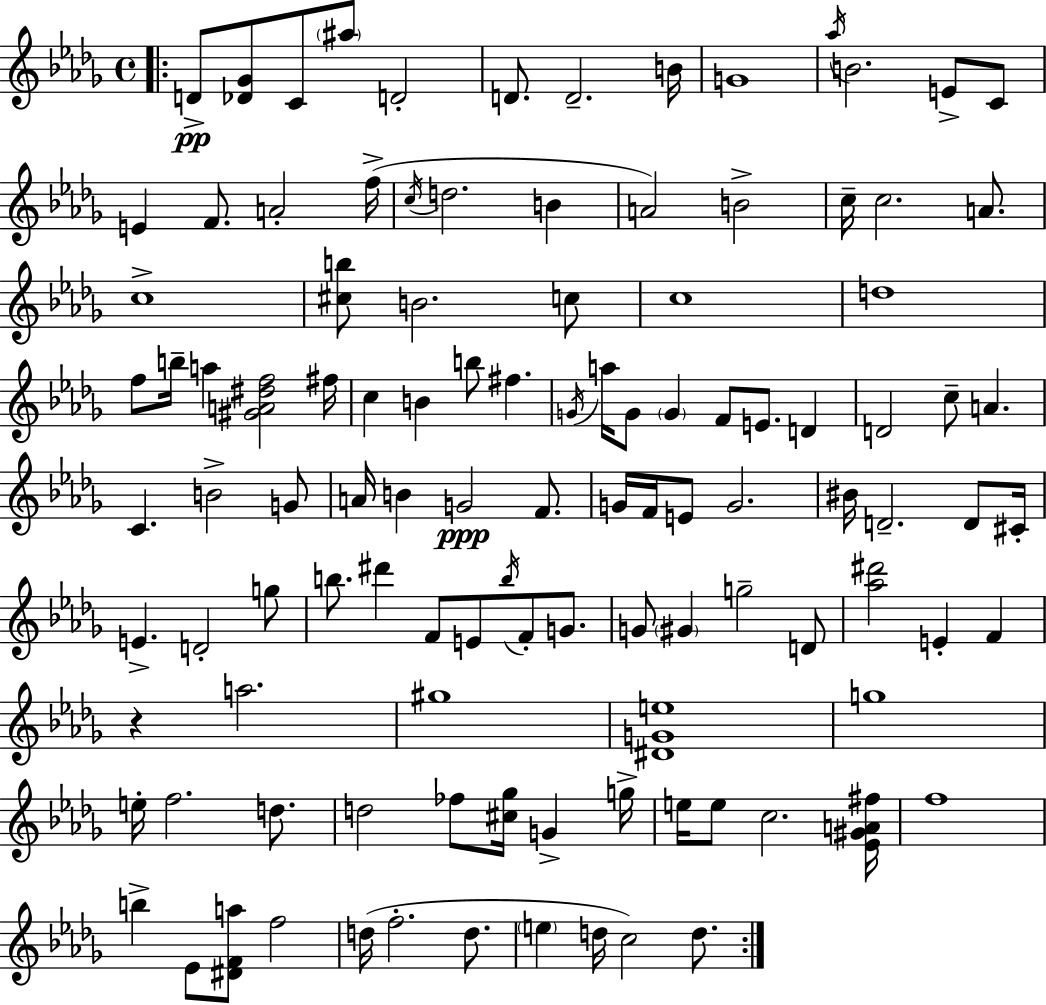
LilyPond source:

{
  \clef treble
  \time 4/4
  \defaultTimeSignature
  \key bes \minor
  \repeat volta 2 { \bar ".|:" d'8->\pp <des' ges'>8 c'8 \parenthesize ais''8 d'2-. | d'8. d'2.-- b'16 | g'1 | \acciaccatura { aes''16 } b'2. e'8-> c'8 | \break e'4 f'8. a'2-. f''16->( | \acciaccatura { c''16 } d''2. b'4 | a'2) b'2-> | c''16-- c''2. a'8. | \break c''1-> | <cis'' b''>8 b'2. c''8 | c''1 | d''1 | \break f''8 b''16-- a''4 <gis' a' dis'' f''>2 fis''16 | c''4 b'4 b''8 fis''4. | \acciaccatura { g'16 } a''16 g'8 \parenthesize g'4 f'8 e'8. d'4 | d'2 c''8-- a'4. | \break c'4. b'2-> g'8 | a'16 b'4 g'2\ppp f'8. | g'16 f'16 e'8 g'2. | bis'16 d'2.-- d'8 cis'16-. | \break e'4.-> d'2-. g''8 | b''8. dis'''4 f'8 e'8 \acciaccatura { b''16 } f'8-. g'8. | g'8 \parenthesize gis'4 g''2-- d'8 | <aes'' dis'''>2 e'4-. f'4 | \break r4 a''2. | gis''1 | <dis' g' e''>1 | g''1 | \break e''16-. f''2. d''8. | d''2 fes''8 <cis'' ges''>16 g'4-> g''16-> | e''16 e''8 c''2. <ees' gis' a' fis''>16 | f''1 | \break b''4-> ees'8 <dis' f' a''>8 f''2 | d''16( f''2.-. d''8. | \parenthesize e''4 d''16 c''2) d''8. | }
}